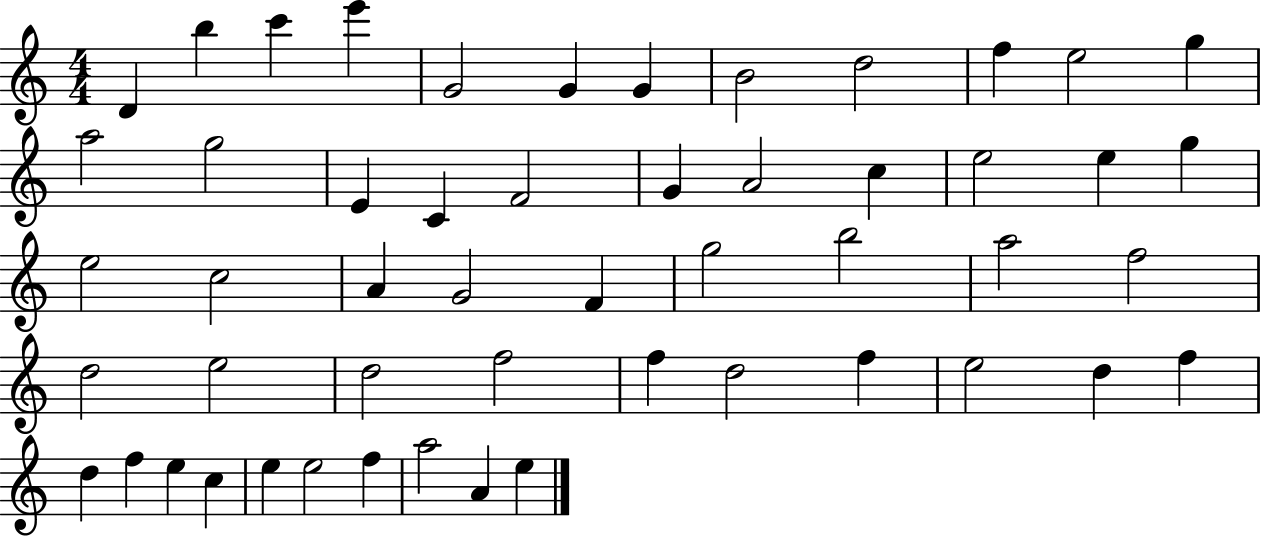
{
  \clef treble
  \numericTimeSignature
  \time 4/4
  \key c \major
  d'4 b''4 c'''4 e'''4 | g'2 g'4 g'4 | b'2 d''2 | f''4 e''2 g''4 | \break a''2 g''2 | e'4 c'4 f'2 | g'4 a'2 c''4 | e''2 e''4 g''4 | \break e''2 c''2 | a'4 g'2 f'4 | g''2 b''2 | a''2 f''2 | \break d''2 e''2 | d''2 f''2 | f''4 d''2 f''4 | e''2 d''4 f''4 | \break d''4 f''4 e''4 c''4 | e''4 e''2 f''4 | a''2 a'4 e''4 | \bar "|."
}